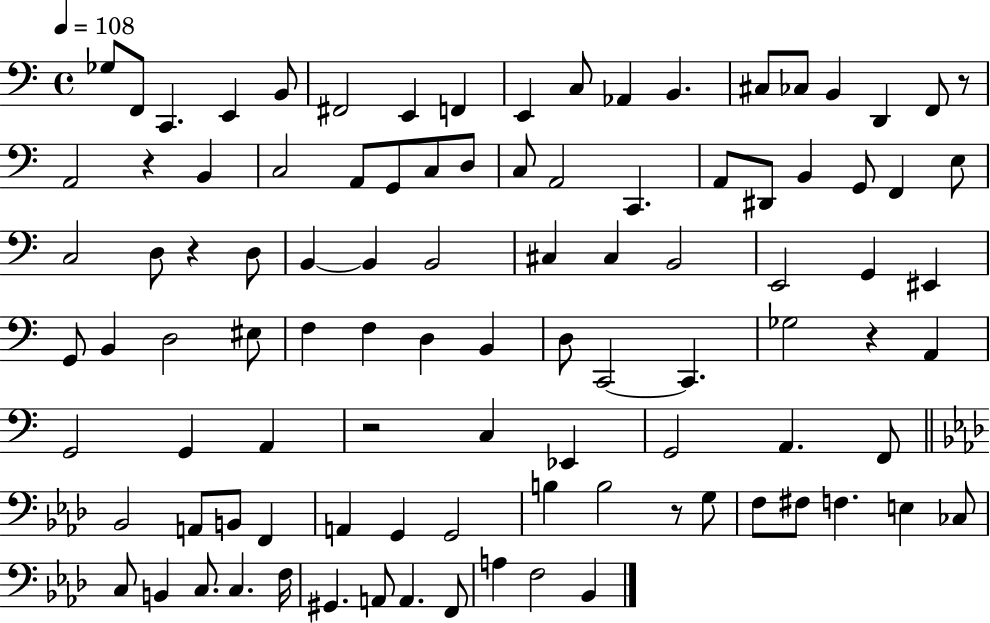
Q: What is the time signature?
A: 4/4